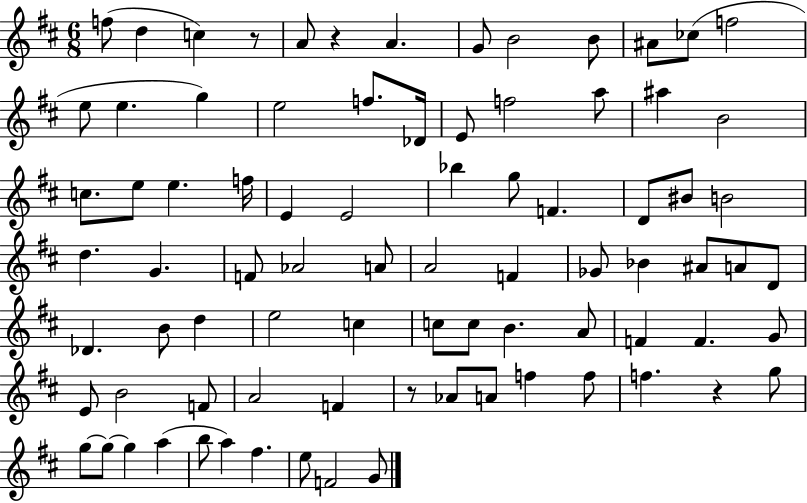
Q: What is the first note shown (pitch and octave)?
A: F5